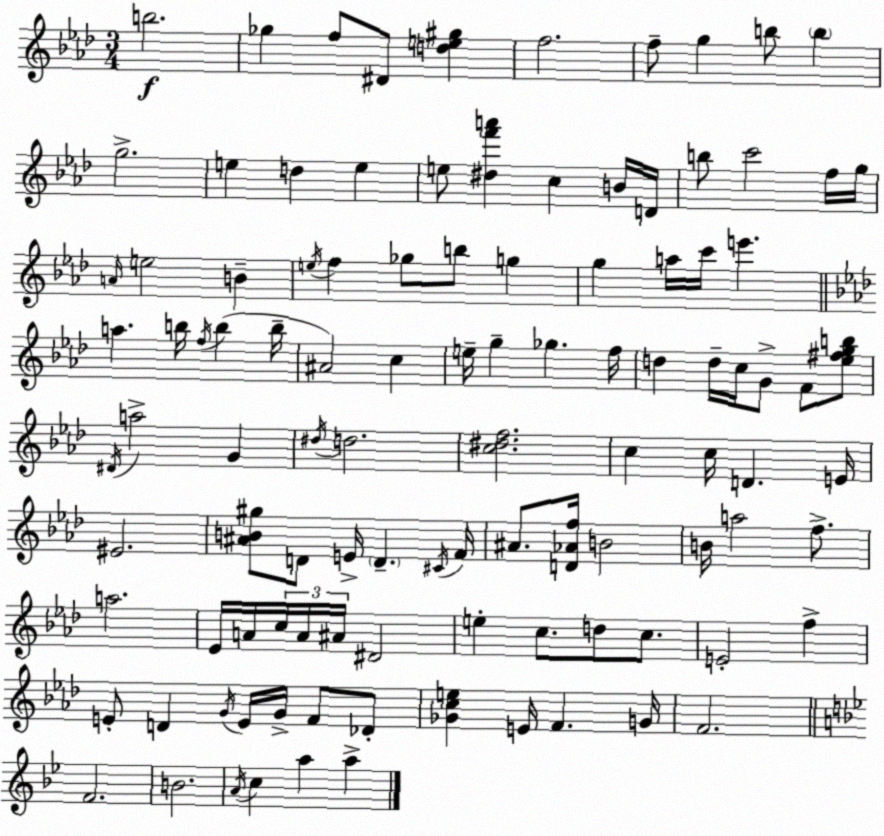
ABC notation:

X:1
T:
M:3/4
L:1/8
K:Fm
!f!=b6 | _g2 f ^D [=d=e^g]2 | f6 | !tenuto!f g2 =b =b2 |
!accent!g6 | =e2 =d2 =e2 | =e [^df'=a']2 c2 =B/2 =D/2 | =b c'4 f/2 g/2 |
{=A/2} =e4 !tenuto!=B2 | {/=e/2} f2 _g =b =g2 | g2 =a/2 c'/2 =e'3 ||
K:Ab
=a3 =b/2 {/f/2} (=b2 !tenuto!=b/2 | ^A4) c2 | !tenuto!=e/2 !tenuto!g2 _g3 f/2 | =d2 !tenuto!=d/2 c/2 !accent!G F [e^fg=b] |
{/^D/2} !accent!=a4 G2 | {/^d/2} =d6 | [c^df]6 | c2 c/2 =D3 =E/2 |
^E6 | [^A=B^g] =D !accent!=E/2 !tenuto!=D3 {/^C/2} F/2 | ^A3/2 [=D_Af]/2 =B4 | =B/2 =a4 !accent!f3/2 |
=a6 | E/2 =A/2 (3c/2 =A/2 ^A/2 ^D4 | .=e2 c3/2 =d c3/2 | .=E4 !accent!f2 |
.=E =D2 {/G/2} =E/2 !accent!G/2 F ._D | [_Gc=e]2 =E/2 F3 =G/2 | F6 ||
K:Bb
F6 | =B6 | {/A/2} c2 a2 !accent!a2 |]